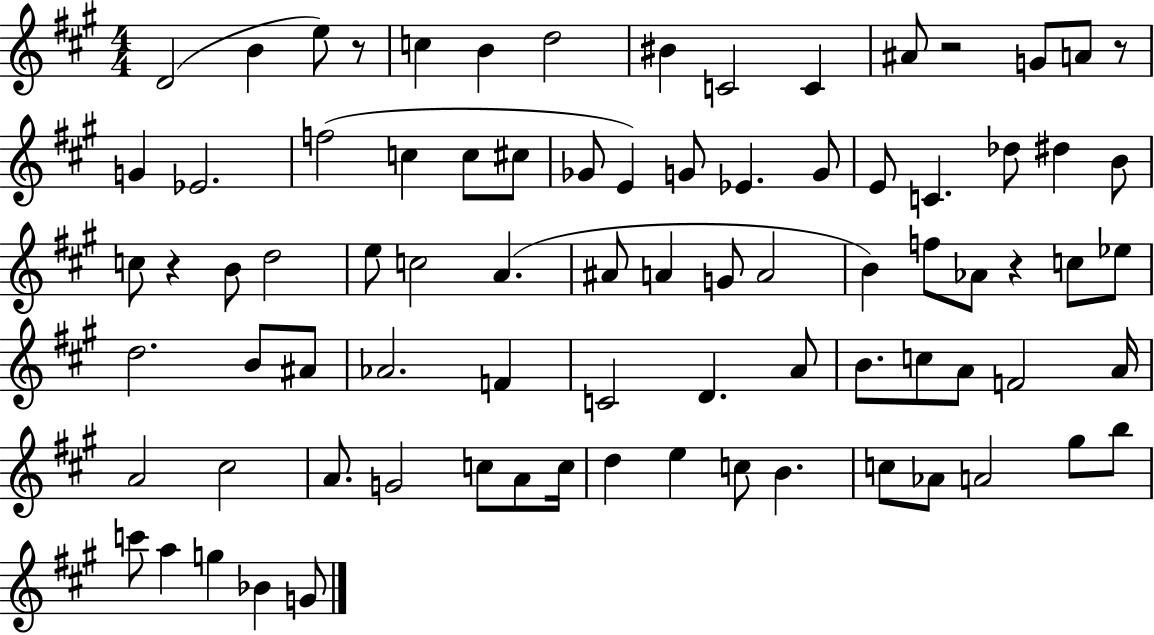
D4/h B4/q E5/e R/e C5/q B4/q D5/h B#4/q C4/h C4/q A#4/e R/h G4/e A4/e R/e G4/q Eb4/h. F5/h C5/q C5/e C#5/e Gb4/e E4/q G4/e Eb4/q. G4/e E4/e C4/q. Db5/e D#5/q B4/e C5/e R/q B4/e D5/h E5/e C5/h A4/q. A#4/e A4/q G4/e A4/h B4/q F5/e Ab4/e R/q C5/e Eb5/e D5/h. B4/e A#4/e Ab4/h. F4/q C4/h D4/q. A4/e B4/e. C5/e A4/e F4/h A4/s A4/h C#5/h A4/e. G4/h C5/e A4/e C5/s D5/q E5/q C5/e B4/q. C5/e Ab4/e A4/h G#5/e B5/e C6/e A5/q G5/q Bb4/q G4/e